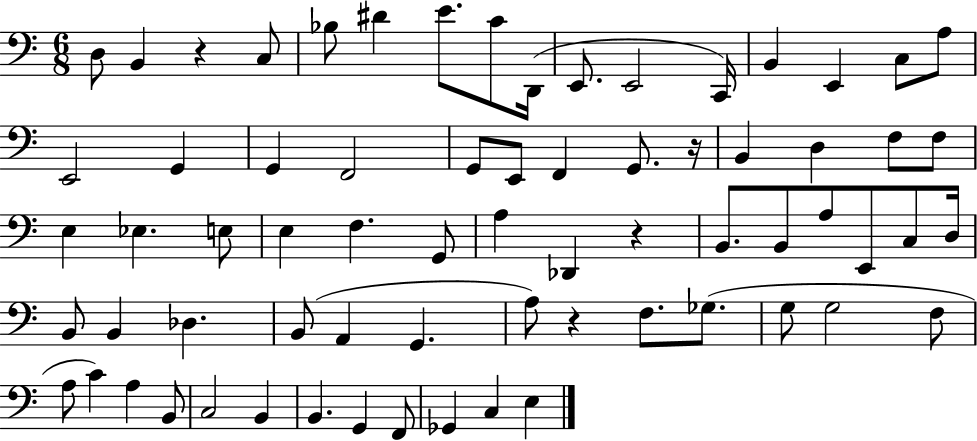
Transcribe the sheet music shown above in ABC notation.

X:1
T:
M:6/8
L:1/8
K:C clef=bass
D, B,,2 z2 C, | _B, ^D2 E3/2 C (=D,,/2 | E,,3/2 E,,4 C,,/2) | B,,2 E,,2 C, A, |
E,,4 G,,2 | G,,2 F,,4 | G,, E,, F,,2 G,,3/2 z/2 | B,,2 D,2 F, F, |
E,2 _E,3 =E, | E,2 F,3 G,, | A,2 _D,,2 z2 | B,,3/2 B,, A, E,, C, D,/2 |
B,, B,,2 _D,3 | (B,, A,,2 G,,3 | A,) z2 F,3/2 (_G,3/2 | G, G,4 F, |
A, C2) A,2 B,, | C,4 B,,2 | B,,3 G,,2 F,, | _G,,2 C,2 E,2 |]